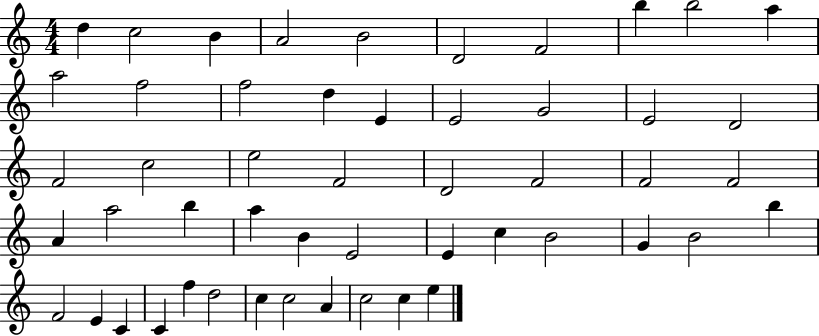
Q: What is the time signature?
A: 4/4